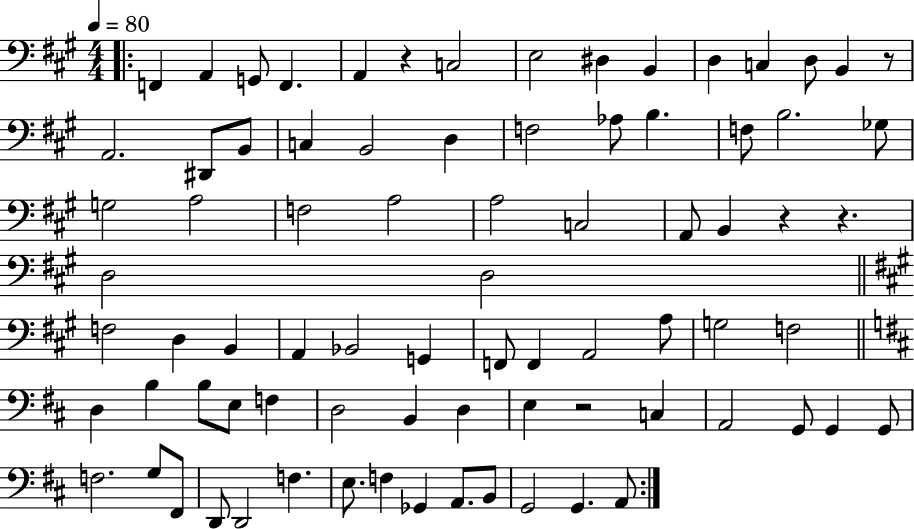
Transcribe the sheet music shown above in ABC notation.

X:1
T:
M:4/4
L:1/8
Q:1/4=80
K:A clef=bass
|: =F,,2 A,,2 =G,, =F,,3 | A,,2 z2 =C,4 | E,4 ^D,2 B,,2 | D,2 =C,2 D, B,,2 z |
A,,6 ^D,, B,, | =C,2 B,,4 D,2 | =F,4 _A, B,3 | =F, B,6 _G, |
=G,4 A,4 | =F,4 A,4 | A,4 =C,4 | A,, B,,2 z2 z3 |
D,4 D,4 ||
K:A clef=bass
=F,4 D,2 B,,2 | A,,2 _B,,4 =G,,2 | =F,, =F,,2 A,,4 A, | =G,4 =F,4 ||
K:Bm clef=bass
D,2 B,2 B, E, =F,2 | D,4 B,,2 D,2 | E,2 z4 =C,2 | A,,4 G,, G,,2 G,, |
=F,6 G, ^F,, | D,, D,,4 =F,3 | E,3/2 =F,2 _G,,2 A,,3/2 B,, | G,,4 G,,3 A,, :|